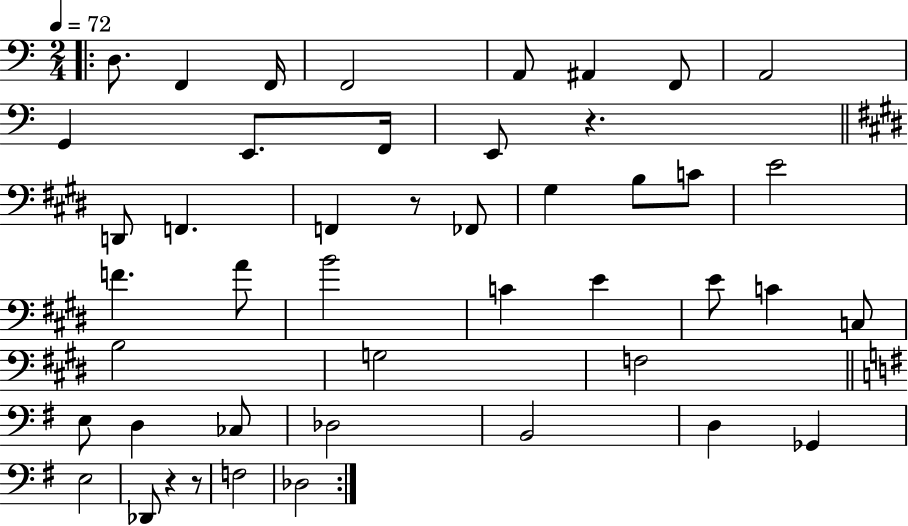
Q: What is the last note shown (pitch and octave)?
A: Db3